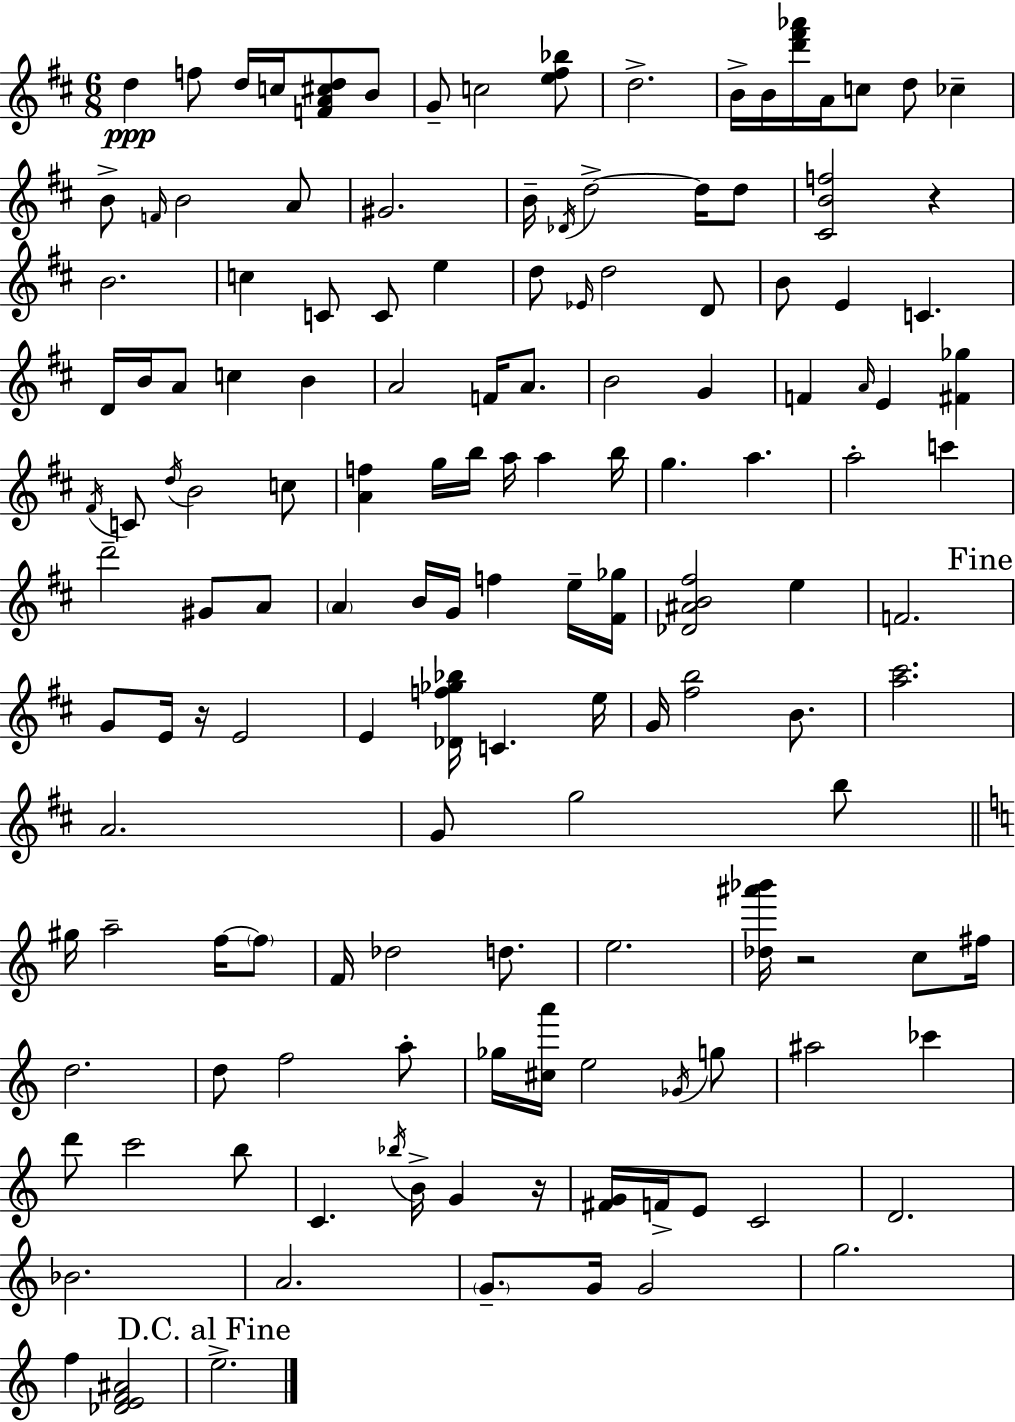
D5/q F5/e D5/s C5/s [F4,A4,C#5,D5]/e B4/e G4/e C5/h [E5,F#5,Bb5]/e D5/h. B4/s B4/s [D6,F#6,Ab6]/s A4/s C5/e D5/e Cb5/q B4/e {F4/s} B4/h A4/e G#4/h. B4/s {Db4/s} D5/h D5/s D5/e [C#4,B4,F5]/h R/q B4/h. C5/q C4/e C4/e E5/q D5/e {Eb4/s} D5/h D4/e B4/e E4/q C4/q. D4/s B4/s A4/e C5/q B4/q A4/h F4/s A4/e. B4/h G4/q F4/q {A4/s} E4/q [F#4,Gb5]/q {F#4/s} C4/e {D5/s} B4/h C5/e [A4,F5]/q G5/s B5/s A5/s A5/q B5/s G5/q. A5/q. A5/h C6/q D6/h G#4/e A4/e A4/q B4/s G4/s F5/q E5/s [F#4,Gb5]/s [Db4,A#4,B4,F#5]/h E5/q F4/h. G4/e E4/s R/s E4/h E4/q [Db4,F5,Gb5,Bb5]/s C4/q. E5/s G4/s [F#5,B5]/h B4/e. [A5,C#6]/h. A4/h. G4/e G5/h B5/e G#5/s A5/h F5/s F5/e F4/s Db5/h D5/e. E5/h. [Db5,A#6,Bb6]/s R/h C5/e F#5/s D5/h. D5/e F5/h A5/e Gb5/s [C#5,A6]/s E5/h {Gb4/s} G5/e A#5/h Cb6/q D6/e C6/h B5/e C4/q. {Bb5/s} B4/s G4/q R/s [F#4,G4]/s F4/s E4/e C4/h D4/h. Bb4/h. A4/h. G4/e. G4/s G4/h G5/h. F5/q [Db4,E4,F4,A#4]/h E5/h.